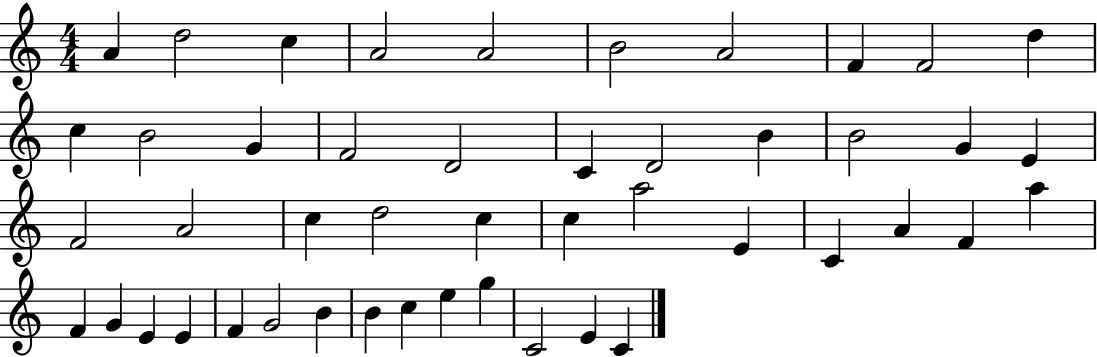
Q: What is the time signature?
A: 4/4